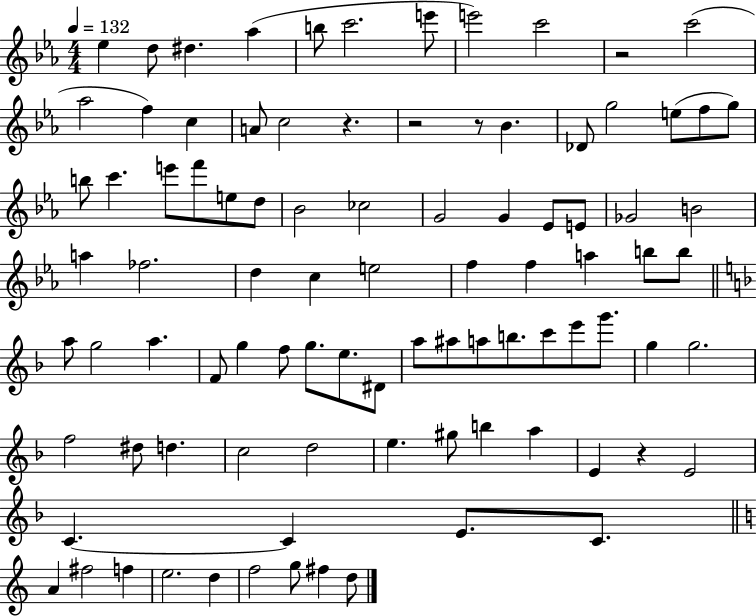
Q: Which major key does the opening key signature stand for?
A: Eb major